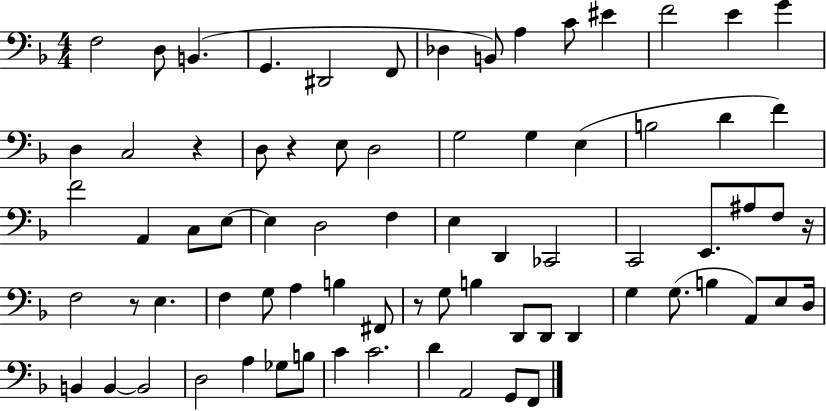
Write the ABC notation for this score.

X:1
T:
M:4/4
L:1/8
K:F clef=bass
F,4 D, (=B,,3 | G,,3 ^D,,4 F,, | _D,2 =B,,) A,2 C ^E2 | F4 E2 G2 |
D,2 C,4 z2 | D, z2 E, D,4 | G,4 G,2 (E,2 | =B,4 D2 F2) |
F4 A,,2 C, E,- | E,2 D,4 F,2 | E,2 D,,2 _C,,4 | C,,4 E,,3/2 ^A, F, z/2 |
F,4 z E,3 | F,2 G, A,2 =B,2 ^F,, | z G, =B,2 D,, D,, D,,2 | G,2 (G,3/2 =B,2 A,,) E, D,/2 |
=B,,2 =B,,2- =B,,4 | D,4 A,2 _G, =B, | C2 C6 | D2 A,,4 G,, F,, |]